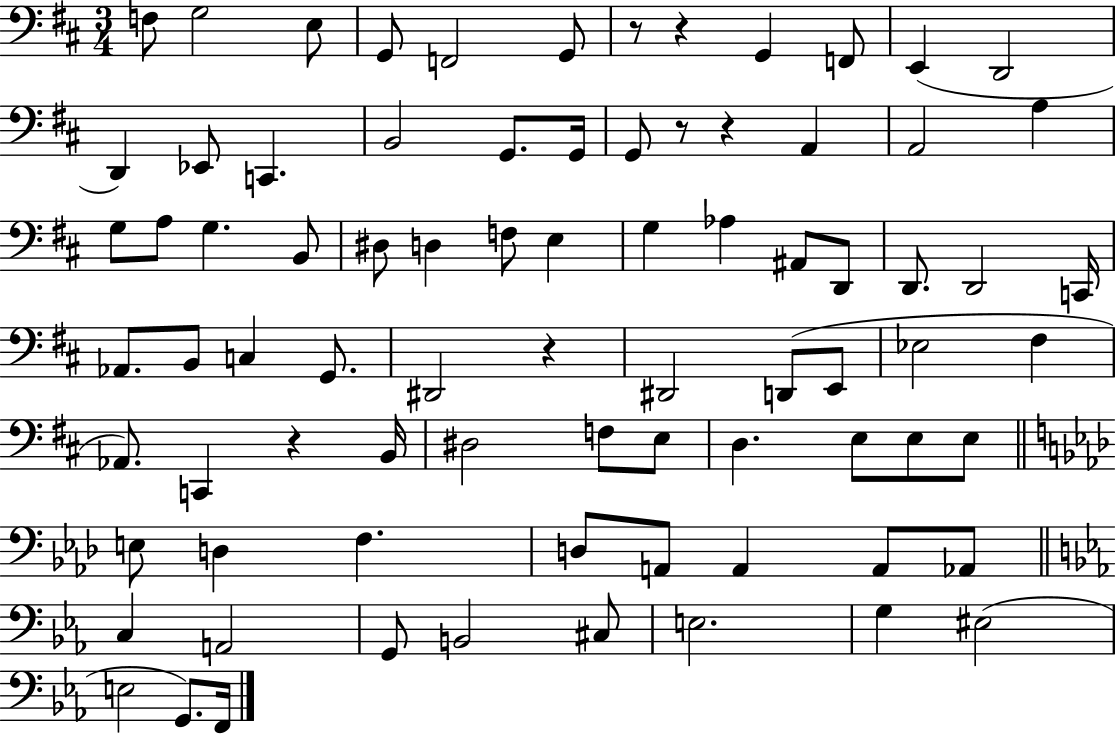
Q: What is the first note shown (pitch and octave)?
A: F3